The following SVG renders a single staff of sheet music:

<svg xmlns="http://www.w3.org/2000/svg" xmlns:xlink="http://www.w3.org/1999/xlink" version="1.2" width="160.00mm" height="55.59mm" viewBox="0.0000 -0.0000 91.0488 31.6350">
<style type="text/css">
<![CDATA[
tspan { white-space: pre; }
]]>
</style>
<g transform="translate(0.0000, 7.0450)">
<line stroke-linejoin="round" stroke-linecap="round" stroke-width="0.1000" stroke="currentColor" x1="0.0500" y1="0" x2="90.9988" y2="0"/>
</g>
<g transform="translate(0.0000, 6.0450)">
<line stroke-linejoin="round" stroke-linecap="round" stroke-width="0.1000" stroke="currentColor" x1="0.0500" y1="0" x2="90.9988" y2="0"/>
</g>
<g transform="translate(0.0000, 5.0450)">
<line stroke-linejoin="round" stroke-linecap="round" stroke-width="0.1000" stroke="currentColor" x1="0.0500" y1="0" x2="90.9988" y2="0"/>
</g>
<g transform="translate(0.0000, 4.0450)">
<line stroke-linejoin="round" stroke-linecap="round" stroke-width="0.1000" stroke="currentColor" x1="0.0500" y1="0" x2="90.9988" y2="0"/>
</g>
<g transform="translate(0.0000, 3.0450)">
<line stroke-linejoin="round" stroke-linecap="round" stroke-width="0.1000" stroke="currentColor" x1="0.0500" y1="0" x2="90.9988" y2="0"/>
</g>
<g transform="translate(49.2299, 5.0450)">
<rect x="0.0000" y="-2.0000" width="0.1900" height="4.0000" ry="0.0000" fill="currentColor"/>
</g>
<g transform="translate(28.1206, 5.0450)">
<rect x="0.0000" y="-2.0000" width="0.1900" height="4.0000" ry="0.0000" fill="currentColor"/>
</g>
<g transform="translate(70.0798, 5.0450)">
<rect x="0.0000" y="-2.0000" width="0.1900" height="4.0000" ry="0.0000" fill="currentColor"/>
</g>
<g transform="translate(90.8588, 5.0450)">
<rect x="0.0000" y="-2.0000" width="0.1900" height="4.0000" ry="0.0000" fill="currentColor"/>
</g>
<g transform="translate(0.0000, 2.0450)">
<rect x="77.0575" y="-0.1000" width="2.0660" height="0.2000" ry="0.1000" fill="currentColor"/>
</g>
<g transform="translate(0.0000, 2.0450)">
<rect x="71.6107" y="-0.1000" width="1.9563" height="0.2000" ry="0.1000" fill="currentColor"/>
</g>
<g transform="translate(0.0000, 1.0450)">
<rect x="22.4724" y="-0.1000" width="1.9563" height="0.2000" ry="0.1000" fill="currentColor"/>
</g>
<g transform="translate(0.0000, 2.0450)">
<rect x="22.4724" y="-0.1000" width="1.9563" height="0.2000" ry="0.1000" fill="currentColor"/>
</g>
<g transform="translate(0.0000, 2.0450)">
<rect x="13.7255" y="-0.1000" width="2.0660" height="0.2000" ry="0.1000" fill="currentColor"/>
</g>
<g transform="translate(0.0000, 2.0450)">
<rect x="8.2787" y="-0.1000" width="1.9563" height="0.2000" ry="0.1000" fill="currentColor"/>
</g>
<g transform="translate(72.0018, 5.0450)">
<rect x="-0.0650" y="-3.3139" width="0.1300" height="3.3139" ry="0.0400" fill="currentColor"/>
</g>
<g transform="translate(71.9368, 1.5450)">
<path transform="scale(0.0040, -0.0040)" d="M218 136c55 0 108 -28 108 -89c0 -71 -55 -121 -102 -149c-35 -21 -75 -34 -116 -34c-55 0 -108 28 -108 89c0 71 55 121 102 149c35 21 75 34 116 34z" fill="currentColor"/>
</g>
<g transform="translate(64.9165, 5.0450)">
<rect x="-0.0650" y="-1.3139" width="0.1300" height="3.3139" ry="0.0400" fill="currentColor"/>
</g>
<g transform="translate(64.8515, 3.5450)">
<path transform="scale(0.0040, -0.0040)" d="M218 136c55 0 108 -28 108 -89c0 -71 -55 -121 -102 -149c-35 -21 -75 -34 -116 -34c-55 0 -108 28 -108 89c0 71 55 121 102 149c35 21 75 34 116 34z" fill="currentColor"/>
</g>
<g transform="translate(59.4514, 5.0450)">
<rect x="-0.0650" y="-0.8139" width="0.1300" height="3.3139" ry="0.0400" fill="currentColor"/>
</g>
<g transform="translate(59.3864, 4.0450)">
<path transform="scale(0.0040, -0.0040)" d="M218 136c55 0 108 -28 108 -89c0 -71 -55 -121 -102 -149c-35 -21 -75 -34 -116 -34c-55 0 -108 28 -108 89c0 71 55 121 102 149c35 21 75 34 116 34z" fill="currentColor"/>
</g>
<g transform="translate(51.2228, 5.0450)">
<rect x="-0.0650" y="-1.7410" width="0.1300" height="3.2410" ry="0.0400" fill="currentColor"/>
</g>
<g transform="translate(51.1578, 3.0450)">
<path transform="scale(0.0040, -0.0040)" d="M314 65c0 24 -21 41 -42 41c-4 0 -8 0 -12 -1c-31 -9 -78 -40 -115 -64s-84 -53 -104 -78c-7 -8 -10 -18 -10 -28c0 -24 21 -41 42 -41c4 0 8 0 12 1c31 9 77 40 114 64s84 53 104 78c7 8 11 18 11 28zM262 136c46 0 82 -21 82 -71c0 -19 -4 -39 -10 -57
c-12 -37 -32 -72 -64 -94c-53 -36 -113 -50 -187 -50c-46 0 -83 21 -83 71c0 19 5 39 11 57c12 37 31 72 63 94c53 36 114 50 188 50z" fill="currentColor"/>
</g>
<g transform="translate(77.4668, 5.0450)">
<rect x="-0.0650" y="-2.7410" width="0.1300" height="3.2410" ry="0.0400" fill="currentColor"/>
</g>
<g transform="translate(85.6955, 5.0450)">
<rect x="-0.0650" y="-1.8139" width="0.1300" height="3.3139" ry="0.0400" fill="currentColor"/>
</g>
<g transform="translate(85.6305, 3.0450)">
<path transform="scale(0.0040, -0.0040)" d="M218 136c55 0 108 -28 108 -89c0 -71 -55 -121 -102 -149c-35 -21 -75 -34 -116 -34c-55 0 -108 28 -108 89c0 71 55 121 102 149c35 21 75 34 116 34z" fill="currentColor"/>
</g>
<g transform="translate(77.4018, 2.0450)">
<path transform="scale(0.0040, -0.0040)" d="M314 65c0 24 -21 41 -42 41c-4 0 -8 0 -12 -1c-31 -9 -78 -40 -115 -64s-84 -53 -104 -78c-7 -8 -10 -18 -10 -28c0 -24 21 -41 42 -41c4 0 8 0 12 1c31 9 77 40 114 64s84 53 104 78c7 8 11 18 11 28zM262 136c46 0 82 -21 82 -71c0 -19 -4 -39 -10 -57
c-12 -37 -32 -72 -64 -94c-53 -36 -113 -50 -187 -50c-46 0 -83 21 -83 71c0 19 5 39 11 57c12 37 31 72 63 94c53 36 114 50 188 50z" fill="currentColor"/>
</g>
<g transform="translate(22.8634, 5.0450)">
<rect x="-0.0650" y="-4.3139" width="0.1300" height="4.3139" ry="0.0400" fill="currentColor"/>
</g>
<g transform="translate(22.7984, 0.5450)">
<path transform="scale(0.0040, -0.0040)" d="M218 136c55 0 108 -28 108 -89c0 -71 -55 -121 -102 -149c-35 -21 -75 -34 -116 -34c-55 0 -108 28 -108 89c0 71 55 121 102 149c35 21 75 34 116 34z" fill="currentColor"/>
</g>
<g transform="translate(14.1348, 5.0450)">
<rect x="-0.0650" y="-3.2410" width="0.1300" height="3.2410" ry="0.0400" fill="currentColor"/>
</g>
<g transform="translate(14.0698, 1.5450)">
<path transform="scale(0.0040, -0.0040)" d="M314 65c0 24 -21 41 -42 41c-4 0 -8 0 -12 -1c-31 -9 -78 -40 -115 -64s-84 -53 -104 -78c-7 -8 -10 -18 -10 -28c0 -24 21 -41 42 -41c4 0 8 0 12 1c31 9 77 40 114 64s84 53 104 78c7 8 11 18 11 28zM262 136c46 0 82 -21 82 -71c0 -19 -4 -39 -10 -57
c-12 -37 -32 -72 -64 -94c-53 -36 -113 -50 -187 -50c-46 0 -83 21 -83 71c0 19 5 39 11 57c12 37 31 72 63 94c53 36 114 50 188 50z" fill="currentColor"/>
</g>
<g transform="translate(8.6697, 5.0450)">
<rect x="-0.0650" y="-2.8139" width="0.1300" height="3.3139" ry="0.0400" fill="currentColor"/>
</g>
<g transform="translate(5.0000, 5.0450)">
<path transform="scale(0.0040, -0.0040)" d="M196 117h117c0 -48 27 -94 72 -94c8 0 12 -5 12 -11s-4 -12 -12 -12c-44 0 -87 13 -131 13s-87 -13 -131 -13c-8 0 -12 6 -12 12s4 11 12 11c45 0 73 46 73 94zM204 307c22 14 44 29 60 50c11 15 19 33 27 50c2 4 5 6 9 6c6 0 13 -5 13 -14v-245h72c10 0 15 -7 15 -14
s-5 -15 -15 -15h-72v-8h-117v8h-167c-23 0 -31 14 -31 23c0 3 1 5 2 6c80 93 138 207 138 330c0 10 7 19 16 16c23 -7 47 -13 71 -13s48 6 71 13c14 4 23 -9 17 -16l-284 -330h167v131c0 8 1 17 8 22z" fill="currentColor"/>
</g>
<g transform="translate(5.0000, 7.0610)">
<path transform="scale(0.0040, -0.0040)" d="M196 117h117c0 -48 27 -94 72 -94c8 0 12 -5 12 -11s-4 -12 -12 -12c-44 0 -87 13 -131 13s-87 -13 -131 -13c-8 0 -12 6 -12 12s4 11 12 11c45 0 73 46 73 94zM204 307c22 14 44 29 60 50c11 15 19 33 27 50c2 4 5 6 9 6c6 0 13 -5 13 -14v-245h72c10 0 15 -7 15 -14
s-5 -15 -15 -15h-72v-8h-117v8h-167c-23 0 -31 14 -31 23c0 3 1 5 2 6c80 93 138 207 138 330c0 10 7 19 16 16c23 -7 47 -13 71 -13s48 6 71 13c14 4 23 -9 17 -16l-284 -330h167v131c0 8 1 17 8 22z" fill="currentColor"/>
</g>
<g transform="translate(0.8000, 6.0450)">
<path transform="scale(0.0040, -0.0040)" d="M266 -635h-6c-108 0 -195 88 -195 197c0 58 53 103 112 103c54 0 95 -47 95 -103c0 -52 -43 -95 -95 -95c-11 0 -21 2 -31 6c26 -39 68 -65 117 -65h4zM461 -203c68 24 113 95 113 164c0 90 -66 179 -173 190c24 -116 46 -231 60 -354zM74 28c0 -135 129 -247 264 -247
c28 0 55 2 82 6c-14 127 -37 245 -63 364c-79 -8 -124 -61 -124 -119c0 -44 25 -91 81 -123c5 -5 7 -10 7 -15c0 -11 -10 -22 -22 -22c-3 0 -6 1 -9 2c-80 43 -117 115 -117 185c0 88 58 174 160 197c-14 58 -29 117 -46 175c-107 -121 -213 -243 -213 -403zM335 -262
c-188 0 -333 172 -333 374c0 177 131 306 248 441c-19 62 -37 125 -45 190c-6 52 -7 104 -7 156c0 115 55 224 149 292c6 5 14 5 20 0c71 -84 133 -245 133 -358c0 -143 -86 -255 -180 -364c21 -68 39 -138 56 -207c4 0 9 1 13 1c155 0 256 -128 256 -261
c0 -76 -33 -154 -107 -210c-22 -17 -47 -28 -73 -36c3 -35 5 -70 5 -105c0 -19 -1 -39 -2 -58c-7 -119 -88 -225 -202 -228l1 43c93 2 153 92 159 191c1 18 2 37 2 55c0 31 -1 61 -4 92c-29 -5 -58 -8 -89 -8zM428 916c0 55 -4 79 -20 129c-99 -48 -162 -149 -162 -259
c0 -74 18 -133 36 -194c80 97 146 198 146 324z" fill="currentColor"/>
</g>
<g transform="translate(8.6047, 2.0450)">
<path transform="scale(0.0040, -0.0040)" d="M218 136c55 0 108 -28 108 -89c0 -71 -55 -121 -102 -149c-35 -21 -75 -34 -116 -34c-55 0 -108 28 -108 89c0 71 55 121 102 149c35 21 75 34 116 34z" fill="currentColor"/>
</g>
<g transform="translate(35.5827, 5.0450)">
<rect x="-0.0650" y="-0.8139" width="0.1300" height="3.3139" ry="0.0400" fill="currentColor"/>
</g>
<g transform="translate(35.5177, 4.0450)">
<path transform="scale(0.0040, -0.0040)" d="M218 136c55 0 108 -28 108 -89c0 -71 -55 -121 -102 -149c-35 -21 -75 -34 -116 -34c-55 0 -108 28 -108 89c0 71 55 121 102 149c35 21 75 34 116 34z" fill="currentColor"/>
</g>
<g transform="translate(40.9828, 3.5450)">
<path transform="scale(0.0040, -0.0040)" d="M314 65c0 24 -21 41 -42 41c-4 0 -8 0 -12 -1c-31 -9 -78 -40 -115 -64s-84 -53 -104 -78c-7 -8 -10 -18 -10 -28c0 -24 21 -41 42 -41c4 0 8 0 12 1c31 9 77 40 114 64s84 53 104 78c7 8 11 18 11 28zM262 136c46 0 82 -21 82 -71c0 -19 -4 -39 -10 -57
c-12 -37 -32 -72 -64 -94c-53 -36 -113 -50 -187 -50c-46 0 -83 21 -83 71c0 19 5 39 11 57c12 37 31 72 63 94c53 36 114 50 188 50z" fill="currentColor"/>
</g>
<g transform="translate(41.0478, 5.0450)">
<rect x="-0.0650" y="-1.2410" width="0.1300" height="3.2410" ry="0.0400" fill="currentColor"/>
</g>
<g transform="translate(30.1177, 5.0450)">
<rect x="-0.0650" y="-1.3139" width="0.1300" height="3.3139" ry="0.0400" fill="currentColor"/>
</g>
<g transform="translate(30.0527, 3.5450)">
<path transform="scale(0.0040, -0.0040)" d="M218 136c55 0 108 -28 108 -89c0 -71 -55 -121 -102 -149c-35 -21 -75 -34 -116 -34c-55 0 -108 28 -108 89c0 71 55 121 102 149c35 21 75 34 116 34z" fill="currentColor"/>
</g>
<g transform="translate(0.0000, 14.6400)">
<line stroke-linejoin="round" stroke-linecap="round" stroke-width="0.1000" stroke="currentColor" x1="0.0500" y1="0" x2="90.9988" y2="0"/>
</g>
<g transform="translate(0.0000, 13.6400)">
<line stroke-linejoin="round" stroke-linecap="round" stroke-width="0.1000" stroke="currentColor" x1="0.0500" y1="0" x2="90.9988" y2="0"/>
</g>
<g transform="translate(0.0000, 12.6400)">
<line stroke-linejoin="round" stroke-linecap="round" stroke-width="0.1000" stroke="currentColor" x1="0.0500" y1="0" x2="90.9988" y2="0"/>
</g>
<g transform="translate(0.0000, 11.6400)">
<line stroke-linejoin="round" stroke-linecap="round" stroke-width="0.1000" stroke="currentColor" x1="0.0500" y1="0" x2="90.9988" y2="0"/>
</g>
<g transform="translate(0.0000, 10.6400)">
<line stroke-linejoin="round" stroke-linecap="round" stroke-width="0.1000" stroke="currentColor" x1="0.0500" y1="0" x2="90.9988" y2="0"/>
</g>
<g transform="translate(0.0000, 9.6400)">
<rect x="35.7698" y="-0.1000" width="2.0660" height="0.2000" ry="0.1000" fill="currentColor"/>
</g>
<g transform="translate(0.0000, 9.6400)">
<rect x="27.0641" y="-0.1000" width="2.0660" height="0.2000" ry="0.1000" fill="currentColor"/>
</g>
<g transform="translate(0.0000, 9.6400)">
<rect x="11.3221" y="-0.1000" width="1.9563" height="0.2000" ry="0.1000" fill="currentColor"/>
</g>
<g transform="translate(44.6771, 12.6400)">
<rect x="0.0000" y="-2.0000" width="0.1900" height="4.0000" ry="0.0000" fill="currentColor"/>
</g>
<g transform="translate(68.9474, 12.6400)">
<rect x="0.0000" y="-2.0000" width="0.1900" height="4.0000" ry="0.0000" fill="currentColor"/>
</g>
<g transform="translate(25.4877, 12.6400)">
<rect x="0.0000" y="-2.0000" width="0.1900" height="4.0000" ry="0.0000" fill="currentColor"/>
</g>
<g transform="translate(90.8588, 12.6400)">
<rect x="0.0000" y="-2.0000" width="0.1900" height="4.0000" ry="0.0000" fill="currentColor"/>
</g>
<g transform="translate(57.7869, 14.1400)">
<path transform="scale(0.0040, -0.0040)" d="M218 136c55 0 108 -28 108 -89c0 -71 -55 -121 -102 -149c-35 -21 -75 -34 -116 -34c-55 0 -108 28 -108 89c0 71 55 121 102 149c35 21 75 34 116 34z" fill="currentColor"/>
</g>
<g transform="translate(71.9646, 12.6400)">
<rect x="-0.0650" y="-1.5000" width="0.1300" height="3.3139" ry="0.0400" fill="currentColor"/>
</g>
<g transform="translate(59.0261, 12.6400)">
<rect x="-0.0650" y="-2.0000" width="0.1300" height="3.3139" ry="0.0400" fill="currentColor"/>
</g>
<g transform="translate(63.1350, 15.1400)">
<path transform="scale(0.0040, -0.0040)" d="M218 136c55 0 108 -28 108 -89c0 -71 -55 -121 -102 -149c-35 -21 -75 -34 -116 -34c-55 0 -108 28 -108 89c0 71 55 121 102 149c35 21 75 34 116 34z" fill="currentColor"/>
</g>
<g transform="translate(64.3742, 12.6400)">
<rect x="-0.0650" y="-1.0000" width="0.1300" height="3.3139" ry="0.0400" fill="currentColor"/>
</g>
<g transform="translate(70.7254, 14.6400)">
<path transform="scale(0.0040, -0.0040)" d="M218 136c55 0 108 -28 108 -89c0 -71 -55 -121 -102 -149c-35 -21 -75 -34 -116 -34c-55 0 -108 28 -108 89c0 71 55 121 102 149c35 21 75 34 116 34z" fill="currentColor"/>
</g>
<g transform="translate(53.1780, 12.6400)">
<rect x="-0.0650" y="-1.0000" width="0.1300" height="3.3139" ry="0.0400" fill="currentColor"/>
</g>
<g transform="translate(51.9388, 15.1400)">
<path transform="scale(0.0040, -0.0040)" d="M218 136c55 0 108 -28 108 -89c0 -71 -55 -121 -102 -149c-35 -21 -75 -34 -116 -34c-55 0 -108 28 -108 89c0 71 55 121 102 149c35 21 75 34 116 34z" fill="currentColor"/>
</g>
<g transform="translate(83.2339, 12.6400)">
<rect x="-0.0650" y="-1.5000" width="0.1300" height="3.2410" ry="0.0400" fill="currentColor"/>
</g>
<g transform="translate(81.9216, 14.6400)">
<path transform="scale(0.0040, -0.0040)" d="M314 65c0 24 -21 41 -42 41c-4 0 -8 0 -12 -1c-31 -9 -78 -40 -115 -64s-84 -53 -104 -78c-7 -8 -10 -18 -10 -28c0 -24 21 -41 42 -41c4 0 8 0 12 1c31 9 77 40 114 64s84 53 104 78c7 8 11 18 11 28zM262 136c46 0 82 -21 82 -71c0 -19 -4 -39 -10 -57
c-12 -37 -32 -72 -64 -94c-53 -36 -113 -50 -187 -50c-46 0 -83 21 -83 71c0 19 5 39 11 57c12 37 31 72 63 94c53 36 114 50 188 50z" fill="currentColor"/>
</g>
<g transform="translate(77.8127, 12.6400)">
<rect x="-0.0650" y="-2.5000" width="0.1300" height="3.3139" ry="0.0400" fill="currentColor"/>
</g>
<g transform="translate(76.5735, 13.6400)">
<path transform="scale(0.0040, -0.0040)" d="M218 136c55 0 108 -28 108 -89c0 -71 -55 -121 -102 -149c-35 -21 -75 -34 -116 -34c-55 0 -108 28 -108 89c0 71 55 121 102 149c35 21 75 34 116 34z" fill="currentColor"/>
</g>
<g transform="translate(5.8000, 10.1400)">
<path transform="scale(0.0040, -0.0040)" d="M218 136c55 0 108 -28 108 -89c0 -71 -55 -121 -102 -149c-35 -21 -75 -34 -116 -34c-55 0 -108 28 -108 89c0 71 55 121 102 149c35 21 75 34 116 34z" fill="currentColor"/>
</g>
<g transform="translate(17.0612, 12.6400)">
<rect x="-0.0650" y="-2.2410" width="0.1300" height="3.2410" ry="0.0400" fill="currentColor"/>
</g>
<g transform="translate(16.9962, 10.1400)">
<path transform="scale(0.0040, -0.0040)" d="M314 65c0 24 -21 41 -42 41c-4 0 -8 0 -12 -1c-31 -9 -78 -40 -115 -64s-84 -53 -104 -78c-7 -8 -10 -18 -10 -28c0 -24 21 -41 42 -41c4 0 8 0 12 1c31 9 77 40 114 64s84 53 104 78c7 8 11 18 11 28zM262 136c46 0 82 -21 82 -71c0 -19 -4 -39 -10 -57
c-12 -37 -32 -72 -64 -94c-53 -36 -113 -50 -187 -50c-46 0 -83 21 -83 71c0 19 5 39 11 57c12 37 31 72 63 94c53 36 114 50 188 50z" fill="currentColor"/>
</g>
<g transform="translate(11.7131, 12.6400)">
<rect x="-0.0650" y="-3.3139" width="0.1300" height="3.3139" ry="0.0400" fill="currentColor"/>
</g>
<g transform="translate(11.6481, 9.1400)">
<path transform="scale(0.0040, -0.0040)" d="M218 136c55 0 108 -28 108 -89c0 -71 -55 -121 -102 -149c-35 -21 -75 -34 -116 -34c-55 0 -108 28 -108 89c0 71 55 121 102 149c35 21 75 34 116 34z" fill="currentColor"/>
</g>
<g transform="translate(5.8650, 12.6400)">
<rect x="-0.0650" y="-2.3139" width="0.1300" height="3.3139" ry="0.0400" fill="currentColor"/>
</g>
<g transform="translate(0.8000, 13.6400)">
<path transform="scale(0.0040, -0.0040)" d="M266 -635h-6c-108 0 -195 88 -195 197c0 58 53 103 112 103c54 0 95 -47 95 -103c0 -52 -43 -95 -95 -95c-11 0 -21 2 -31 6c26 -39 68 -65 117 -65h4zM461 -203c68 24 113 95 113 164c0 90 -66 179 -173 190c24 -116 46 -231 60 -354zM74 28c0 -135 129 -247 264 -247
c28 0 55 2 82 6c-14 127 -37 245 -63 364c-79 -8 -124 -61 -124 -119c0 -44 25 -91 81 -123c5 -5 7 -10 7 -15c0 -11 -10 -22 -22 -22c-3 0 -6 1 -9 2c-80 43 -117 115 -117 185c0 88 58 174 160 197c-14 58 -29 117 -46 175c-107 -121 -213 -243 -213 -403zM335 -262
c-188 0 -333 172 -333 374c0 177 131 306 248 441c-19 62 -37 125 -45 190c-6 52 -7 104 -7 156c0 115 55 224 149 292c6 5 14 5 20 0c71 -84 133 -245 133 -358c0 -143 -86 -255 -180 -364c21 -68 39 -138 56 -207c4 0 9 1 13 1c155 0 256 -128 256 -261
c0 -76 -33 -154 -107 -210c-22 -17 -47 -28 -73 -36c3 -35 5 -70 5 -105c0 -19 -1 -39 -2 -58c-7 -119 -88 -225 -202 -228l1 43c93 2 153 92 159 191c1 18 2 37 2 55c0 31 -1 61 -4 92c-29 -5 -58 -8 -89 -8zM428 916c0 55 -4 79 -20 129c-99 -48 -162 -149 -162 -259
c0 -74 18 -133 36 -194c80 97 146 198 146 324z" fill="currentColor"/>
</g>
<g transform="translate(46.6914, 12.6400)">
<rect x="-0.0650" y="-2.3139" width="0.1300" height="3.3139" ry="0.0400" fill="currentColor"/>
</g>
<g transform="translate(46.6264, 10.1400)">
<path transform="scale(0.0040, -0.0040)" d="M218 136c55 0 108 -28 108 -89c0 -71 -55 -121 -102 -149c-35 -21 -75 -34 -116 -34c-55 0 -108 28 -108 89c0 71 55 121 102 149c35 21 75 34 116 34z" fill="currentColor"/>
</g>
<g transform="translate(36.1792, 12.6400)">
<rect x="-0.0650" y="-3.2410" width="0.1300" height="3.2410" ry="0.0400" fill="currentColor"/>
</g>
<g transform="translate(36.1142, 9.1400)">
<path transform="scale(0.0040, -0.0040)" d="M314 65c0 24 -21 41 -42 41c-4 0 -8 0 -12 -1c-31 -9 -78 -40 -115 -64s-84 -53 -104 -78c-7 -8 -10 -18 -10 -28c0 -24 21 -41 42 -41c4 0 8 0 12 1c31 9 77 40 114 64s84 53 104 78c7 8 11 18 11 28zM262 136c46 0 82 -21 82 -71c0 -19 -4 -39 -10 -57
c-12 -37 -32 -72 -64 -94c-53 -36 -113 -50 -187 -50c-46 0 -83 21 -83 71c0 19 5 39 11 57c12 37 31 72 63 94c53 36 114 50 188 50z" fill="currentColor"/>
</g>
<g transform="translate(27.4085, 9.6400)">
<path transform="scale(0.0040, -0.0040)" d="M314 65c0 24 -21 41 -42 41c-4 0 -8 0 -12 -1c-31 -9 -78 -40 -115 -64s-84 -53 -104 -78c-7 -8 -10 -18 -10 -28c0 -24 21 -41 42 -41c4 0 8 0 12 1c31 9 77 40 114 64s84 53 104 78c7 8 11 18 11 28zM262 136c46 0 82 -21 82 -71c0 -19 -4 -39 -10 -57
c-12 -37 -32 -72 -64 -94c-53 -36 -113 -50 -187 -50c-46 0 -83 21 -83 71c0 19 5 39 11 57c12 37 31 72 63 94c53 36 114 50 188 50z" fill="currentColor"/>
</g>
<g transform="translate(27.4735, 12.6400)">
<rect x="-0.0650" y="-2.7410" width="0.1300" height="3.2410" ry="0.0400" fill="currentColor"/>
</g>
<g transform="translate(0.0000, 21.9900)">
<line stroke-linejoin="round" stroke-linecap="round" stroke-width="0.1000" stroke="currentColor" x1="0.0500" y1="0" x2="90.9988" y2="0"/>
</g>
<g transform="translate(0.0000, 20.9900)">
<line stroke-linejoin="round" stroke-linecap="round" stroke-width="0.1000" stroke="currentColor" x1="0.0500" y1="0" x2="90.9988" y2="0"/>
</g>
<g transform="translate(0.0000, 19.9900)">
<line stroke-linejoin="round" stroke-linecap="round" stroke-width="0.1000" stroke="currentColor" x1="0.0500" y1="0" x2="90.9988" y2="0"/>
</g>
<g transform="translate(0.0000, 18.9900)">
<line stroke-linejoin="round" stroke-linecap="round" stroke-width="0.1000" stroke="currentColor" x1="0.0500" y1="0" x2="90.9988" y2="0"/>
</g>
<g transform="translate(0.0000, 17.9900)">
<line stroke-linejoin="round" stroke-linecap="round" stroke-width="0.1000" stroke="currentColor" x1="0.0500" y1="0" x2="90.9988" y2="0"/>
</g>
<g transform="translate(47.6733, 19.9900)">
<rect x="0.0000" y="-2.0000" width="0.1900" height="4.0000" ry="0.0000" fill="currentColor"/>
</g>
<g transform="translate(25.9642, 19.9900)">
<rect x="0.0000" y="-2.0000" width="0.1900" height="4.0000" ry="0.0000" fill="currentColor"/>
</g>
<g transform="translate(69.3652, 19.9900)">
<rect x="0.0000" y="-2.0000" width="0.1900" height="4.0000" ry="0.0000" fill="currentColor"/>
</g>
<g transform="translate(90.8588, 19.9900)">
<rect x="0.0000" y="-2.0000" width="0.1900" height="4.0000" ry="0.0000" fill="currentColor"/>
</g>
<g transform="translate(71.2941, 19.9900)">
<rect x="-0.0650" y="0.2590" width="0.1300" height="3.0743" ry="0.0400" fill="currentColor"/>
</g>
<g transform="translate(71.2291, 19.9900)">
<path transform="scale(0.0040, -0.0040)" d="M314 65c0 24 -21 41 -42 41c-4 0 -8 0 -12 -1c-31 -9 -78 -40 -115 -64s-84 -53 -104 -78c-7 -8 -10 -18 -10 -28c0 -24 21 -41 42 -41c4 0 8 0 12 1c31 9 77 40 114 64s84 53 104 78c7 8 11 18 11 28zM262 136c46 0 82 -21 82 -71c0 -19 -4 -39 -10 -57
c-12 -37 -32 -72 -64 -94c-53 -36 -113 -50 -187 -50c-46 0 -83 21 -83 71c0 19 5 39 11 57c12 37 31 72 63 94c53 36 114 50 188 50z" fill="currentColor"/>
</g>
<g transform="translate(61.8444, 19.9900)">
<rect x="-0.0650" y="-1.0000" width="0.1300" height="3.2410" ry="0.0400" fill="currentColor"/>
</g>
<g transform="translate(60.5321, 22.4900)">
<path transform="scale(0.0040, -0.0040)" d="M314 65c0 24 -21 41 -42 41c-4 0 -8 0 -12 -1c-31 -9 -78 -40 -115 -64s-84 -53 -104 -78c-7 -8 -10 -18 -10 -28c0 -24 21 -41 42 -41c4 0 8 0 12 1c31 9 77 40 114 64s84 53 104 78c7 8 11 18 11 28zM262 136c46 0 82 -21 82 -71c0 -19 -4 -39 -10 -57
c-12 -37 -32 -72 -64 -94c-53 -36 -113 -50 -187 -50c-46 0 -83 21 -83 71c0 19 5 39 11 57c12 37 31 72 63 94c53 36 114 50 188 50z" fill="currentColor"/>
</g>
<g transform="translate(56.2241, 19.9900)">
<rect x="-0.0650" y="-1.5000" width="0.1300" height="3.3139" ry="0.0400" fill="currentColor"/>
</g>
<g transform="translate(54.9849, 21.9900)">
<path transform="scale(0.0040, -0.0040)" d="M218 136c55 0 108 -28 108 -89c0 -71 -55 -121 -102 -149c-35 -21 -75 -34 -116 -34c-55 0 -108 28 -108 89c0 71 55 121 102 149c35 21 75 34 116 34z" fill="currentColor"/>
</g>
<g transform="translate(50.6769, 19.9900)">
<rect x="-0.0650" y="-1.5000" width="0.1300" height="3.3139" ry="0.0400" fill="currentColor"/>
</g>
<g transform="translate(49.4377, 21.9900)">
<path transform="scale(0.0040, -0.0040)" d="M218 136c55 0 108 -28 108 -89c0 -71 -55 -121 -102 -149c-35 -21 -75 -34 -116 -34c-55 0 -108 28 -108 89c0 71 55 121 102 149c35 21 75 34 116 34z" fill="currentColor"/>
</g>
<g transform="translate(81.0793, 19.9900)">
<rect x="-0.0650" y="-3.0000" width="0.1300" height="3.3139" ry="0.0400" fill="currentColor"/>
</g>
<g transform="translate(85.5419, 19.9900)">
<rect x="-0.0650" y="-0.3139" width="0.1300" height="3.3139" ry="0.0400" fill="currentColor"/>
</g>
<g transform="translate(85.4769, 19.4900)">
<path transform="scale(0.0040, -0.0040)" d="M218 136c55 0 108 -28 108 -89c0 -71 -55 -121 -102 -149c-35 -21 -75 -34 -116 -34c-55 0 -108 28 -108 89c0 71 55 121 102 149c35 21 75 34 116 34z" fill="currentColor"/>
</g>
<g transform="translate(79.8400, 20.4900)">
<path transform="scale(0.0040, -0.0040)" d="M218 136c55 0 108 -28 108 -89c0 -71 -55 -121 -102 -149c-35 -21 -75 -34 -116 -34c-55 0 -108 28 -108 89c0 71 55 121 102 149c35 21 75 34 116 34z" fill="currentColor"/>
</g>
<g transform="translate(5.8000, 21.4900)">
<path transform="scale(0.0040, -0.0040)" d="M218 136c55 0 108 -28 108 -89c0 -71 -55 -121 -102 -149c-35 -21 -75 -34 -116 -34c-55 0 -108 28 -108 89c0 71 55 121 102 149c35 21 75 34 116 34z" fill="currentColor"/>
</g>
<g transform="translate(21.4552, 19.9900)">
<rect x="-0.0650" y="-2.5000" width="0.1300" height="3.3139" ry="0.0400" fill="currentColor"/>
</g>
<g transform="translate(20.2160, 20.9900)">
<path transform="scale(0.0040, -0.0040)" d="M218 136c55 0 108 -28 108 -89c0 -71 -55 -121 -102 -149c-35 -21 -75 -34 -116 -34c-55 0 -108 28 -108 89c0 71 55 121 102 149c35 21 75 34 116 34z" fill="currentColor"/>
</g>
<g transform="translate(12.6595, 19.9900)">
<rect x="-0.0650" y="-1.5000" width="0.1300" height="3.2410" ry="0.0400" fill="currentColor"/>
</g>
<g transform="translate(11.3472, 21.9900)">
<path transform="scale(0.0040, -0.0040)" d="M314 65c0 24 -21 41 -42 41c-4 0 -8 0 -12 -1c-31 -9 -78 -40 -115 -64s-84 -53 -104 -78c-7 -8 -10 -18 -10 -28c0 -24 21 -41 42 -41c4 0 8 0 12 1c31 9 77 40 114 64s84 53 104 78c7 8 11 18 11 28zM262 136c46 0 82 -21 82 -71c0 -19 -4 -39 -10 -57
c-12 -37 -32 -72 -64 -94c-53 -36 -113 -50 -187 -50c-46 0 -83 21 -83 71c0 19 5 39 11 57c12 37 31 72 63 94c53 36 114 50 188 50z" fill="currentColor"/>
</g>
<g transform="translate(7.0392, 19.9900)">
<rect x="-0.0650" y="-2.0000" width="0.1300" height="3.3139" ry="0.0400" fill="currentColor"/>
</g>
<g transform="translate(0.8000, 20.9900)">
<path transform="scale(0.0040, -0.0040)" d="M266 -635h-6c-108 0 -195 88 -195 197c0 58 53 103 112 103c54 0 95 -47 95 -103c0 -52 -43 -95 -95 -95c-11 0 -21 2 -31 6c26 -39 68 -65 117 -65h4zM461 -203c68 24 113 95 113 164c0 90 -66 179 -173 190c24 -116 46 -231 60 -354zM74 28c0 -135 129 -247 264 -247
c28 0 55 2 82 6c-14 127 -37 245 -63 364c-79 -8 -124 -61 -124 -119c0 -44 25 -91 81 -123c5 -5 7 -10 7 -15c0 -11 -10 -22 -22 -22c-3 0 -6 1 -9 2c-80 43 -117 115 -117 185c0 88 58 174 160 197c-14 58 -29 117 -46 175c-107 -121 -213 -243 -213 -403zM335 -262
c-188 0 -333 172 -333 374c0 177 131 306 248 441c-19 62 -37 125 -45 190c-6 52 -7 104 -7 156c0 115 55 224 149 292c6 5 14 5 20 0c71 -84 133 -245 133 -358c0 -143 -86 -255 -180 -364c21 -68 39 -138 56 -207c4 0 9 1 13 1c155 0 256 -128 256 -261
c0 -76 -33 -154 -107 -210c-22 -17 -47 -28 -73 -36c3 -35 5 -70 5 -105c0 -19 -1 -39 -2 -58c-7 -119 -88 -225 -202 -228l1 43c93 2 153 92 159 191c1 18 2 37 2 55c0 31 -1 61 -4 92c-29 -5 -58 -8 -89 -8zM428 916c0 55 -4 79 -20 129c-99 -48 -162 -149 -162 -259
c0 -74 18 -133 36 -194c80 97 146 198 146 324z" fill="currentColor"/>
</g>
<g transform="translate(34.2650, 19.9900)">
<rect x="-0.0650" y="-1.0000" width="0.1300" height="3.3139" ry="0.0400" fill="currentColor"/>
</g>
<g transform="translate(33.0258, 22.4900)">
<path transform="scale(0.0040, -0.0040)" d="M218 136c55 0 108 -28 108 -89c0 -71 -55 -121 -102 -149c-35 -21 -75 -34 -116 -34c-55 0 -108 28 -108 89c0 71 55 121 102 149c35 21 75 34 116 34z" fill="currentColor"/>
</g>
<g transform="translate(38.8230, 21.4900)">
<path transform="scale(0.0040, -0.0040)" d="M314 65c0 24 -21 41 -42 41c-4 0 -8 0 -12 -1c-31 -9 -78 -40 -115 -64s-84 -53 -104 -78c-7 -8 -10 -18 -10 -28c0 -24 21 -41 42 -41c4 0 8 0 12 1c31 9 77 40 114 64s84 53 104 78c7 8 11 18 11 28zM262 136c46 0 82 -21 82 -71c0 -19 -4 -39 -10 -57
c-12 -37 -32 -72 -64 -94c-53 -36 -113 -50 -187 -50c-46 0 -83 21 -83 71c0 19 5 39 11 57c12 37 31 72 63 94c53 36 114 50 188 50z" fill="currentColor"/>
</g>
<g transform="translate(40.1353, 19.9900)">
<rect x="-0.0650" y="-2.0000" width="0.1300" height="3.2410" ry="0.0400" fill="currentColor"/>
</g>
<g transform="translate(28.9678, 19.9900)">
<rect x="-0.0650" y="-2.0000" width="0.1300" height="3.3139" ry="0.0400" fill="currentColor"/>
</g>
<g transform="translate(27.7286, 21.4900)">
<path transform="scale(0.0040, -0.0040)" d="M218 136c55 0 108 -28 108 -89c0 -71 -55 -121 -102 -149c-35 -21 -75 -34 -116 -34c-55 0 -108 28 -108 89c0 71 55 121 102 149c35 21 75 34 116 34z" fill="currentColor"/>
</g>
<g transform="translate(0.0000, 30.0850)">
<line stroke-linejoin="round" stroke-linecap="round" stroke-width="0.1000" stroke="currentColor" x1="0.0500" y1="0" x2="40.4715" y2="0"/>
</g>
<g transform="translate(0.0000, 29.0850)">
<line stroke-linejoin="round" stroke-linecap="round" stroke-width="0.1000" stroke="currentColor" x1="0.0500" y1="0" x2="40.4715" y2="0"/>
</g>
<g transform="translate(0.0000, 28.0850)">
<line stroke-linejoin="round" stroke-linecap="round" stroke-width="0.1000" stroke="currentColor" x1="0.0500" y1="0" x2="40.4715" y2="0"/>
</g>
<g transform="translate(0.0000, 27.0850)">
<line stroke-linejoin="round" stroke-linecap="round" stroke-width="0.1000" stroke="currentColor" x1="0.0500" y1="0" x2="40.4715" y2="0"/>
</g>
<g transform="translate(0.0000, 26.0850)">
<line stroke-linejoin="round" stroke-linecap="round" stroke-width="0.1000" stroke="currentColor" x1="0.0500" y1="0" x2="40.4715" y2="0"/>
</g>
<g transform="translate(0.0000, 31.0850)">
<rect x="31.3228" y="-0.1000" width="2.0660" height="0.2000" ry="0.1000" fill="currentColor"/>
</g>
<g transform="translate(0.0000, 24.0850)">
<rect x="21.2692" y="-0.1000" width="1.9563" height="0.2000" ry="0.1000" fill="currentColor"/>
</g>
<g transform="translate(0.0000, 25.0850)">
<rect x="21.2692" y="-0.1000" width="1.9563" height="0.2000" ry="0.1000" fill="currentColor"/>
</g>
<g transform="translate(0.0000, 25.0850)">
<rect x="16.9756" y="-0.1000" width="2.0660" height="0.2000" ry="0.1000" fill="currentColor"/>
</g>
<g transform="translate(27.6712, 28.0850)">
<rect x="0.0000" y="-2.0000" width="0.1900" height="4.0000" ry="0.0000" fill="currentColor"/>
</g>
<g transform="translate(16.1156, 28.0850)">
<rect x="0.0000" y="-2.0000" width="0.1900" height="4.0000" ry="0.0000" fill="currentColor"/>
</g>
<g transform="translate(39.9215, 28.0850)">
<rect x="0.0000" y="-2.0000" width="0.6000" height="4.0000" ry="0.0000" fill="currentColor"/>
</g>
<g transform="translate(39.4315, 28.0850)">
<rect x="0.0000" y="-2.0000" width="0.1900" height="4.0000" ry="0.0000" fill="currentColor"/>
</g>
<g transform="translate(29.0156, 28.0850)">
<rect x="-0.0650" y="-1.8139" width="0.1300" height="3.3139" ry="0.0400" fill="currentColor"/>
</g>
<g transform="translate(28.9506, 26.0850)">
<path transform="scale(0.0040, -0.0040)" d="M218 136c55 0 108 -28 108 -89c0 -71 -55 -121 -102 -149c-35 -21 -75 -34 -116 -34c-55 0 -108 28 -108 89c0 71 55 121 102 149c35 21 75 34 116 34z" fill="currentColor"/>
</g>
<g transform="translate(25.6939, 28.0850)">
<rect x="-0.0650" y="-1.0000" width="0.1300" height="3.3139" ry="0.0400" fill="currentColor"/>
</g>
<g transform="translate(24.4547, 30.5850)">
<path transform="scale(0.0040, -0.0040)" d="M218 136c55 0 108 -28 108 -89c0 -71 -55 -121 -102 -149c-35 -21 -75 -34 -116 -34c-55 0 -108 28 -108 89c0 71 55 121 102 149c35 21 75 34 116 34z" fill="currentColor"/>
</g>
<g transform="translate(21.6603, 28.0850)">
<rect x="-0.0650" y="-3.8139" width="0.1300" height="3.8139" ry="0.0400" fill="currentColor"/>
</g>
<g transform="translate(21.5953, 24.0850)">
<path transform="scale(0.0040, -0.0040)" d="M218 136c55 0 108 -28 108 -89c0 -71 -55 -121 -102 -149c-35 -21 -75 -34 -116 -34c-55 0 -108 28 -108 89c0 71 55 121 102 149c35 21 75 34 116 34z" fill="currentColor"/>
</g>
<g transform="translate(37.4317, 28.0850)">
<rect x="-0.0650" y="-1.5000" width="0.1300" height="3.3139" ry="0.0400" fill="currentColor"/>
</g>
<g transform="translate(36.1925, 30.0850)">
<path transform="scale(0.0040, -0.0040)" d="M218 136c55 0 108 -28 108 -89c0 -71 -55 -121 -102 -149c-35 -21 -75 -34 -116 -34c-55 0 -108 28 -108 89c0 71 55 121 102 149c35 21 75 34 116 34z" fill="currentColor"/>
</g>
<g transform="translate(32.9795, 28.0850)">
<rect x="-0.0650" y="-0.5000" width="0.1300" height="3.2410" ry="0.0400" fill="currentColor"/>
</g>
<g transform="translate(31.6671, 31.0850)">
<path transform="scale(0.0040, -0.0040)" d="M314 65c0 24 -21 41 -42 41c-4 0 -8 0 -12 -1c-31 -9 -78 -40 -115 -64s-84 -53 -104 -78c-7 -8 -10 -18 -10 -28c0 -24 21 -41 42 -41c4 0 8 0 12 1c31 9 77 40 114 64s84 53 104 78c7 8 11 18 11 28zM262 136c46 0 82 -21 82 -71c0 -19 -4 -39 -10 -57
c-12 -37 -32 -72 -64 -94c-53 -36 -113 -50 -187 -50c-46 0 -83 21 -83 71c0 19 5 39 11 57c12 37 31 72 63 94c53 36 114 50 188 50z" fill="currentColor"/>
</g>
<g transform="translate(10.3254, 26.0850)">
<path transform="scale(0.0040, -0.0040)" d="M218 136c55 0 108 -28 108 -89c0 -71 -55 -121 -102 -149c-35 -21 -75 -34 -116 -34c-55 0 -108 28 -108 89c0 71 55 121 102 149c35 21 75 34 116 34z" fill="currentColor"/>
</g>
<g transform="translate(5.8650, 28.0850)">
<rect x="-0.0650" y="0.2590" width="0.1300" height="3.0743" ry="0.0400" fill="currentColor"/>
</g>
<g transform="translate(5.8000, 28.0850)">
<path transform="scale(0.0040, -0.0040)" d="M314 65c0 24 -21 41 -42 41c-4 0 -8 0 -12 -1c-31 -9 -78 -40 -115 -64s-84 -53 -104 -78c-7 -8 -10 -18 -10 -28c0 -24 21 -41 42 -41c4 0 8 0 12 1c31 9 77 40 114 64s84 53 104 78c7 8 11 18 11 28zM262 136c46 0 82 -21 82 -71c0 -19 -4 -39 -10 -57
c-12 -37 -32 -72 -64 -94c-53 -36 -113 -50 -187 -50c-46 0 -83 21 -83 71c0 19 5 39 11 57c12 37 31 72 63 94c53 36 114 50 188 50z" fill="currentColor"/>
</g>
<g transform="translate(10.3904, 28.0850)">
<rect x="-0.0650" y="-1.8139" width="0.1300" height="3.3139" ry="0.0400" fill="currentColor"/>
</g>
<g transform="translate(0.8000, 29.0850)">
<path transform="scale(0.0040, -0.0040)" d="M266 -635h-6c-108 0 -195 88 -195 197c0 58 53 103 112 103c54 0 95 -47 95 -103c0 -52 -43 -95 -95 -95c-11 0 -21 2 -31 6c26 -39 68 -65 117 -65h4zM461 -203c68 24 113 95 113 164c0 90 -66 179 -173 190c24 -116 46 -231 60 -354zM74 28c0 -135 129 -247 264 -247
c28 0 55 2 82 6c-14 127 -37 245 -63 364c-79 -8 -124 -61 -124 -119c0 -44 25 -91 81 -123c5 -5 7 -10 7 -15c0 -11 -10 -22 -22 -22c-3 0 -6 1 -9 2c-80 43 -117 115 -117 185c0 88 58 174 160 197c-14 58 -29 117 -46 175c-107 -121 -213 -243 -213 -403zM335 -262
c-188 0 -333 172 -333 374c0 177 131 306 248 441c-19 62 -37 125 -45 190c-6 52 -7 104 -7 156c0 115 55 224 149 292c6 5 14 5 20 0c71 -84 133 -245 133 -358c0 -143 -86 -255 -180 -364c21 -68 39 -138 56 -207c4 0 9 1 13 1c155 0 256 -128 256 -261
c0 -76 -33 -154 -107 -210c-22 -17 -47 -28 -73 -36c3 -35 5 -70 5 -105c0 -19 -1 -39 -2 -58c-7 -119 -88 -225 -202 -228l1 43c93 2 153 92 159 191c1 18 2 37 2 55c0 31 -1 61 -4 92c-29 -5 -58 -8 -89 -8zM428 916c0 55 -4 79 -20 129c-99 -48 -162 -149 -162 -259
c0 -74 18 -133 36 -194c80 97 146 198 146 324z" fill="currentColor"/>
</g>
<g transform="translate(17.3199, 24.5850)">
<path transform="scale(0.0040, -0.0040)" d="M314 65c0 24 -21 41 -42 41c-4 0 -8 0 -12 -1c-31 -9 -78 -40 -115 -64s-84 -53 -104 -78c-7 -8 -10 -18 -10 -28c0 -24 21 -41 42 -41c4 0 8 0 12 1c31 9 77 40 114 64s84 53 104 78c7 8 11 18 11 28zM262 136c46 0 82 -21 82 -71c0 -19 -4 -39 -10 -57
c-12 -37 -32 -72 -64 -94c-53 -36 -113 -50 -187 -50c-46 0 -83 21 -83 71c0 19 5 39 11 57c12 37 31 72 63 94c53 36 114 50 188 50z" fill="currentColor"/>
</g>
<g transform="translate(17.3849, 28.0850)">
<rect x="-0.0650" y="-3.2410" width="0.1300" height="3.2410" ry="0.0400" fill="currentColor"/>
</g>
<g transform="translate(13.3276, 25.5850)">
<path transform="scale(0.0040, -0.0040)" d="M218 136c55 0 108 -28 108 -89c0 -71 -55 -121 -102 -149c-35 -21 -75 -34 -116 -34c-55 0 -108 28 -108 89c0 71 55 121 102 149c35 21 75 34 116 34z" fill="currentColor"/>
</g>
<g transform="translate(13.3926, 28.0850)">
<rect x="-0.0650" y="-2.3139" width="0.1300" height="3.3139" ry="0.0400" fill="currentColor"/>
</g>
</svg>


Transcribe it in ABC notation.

X:1
T:
M:4/4
L:1/8
K:C
a2 b4 d'2 | e2 d2 e4 | f4 d2 e2 | b2 a4 f2 |
g2 b2 g4 | a4 b4 | g2 D2 F2 D2 | E2 G2 E4 |
F2 E4 G2 | F2 D2 F4 | E2 E2 D4 | B4 A2 c2 |
B4 f2 g2 | b4 c'2 D2 | f2 C4 E2 |]